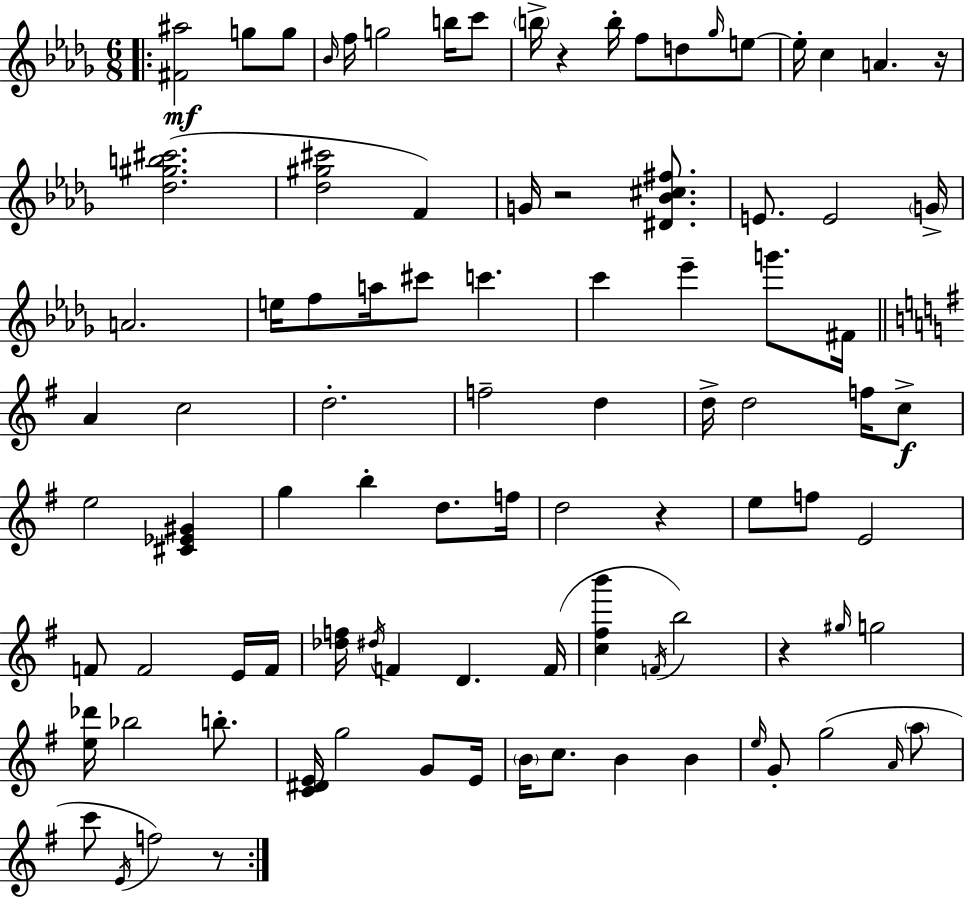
[F#4,A#5]/h G5/e G5/e {Bb4/s} F5/s G5/h B5/s C6/e B5/s R/q B5/s F5/e D5/e {Gb5/s} E5/e E5/s C5/q A4/q. R/s [Db5,G#5,B5,C#6]/h. [Db5,G#5,C#6]/h F4/q G4/s R/h [D#4,Bb4,C#5,F#5]/e. E4/e. E4/h G4/s A4/h. E5/s F5/e A5/s C#6/e C6/q. C6/q Eb6/q G6/e. F#4/s A4/q C5/h D5/h. F5/h D5/q D5/s D5/h F5/s C5/e E5/h [C#4,Eb4,G#4]/q G5/q B5/q D5/e. F5/s D5/h R/q E5/e F5/e E4/h F4/e F4/h E4/s F4/s [Db5,F5]/s {D#5/s} F4/q D4/q. F4/s [C5,F#5,B6]/q {F4/s} B5/h R/q {G#5/s} G5/h [E5,Db6]/s Bb5/h B5/e. [C4,D#4,E4]/s G5/h G4/e E4/s B4/s C5/e. B4/q B4/q {E5/s} G4/e G5/h {A4/s} A5/e C6/e {E4/s} F5/h R/e